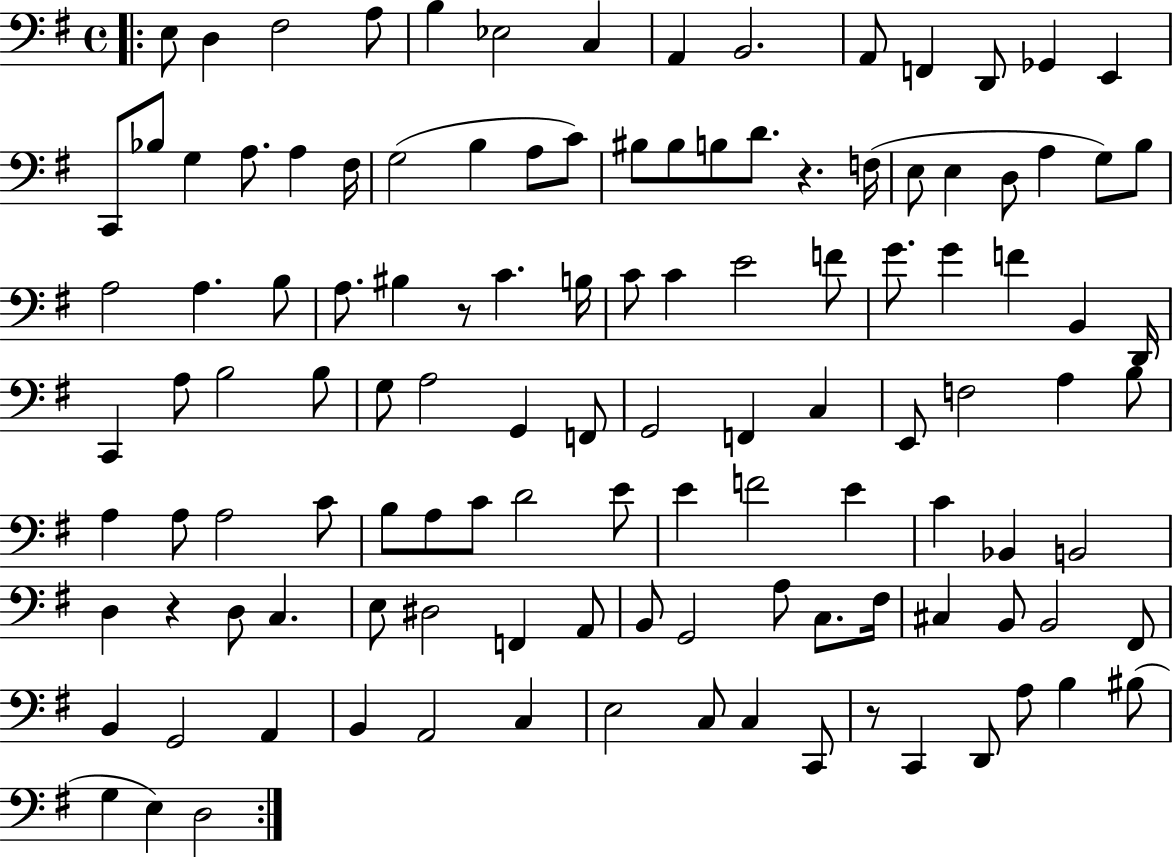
E3/e D3/q F#3/h A3/e B3/q Eb3/h C3/q A2/q B2/h. A2/e F2/q D2/e Gb2/q E2/q C2/e Bb3/e G3/q A3/e. A3/q F#3/s G3/h B3/q A3/e C4/e B#3/e B#3/e B3/e D4/e. R/q. F3/s E3/e E3/q D3/e A3/q G3/e B3/e A3/h A3/q. B3/e A3/e. B#3/q R/e C4/q. B3/s C4/e C4/q E4/h F4/e G4/e. G4/q F4/q B2/q D2/s C2/q A3/e B3/h B3/e G3/e A3/h G2/q F2/e G2/h F2/q C3/q E2/e F3/h A3/q B3/e A3/q A3/e A3/h C4/e B3/e A3/e C4/e D4/h E4/e E4/q F4/h E4/q C4/q Bb2/q B2/h D3/q R/q D3/e C3/q. E3/e D#3/h F2/q A2/e B2/e G2/h A3/e C3/e. F#3/s C#3/q B2/e B2/h F#2/e B2/q G2/h A2/q B2/q A2/h C3/q E3/h C3/e C3/q C2/e R/e C2/q D2/e A3/e B3/q B#3/e G3/q E3/q D3/h